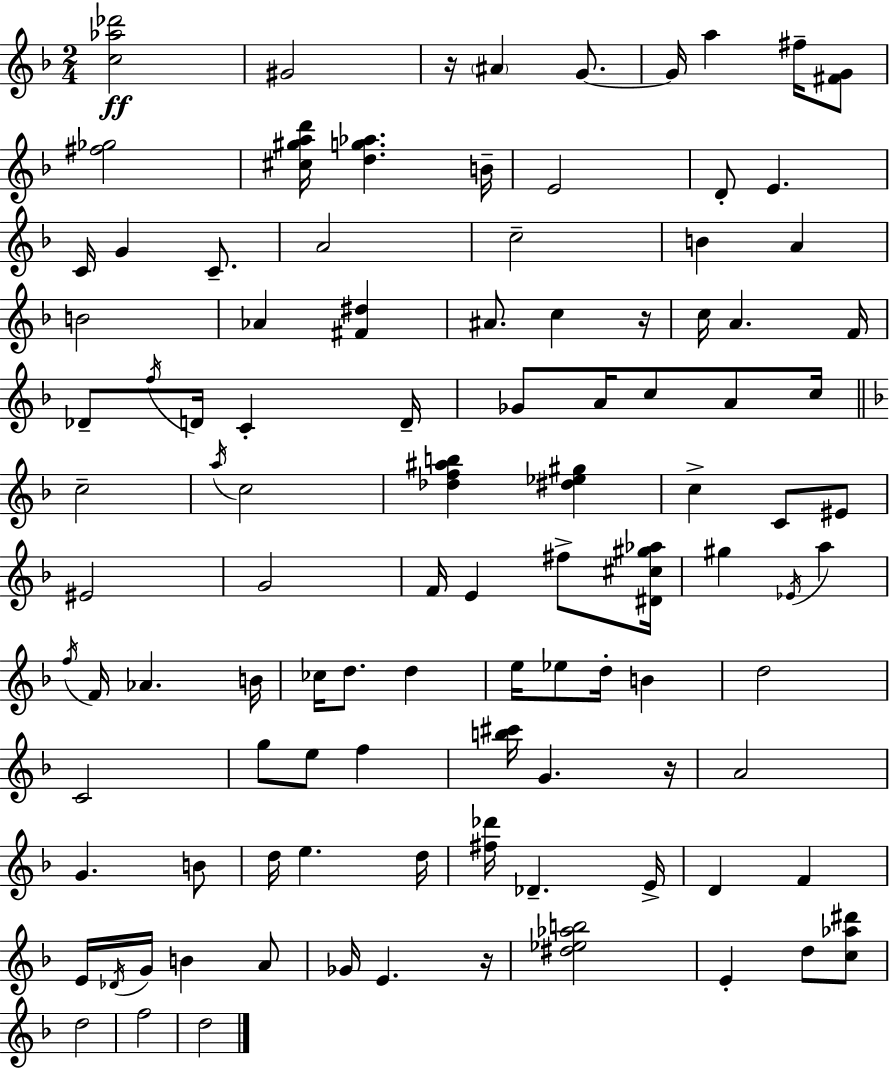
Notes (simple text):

[C5,Ab5,Db6]/h G#4/h R/s A#4/q G4/e. G4/s A5/q F#5/s [F#4,G4]/e [F#5,Gb5]/h [C#5,G#5,A5,D6]/s [D5,G5,Ab5]/q. B4/s E4/h D4/e E4/q. C4/s G4/q C4/e. A4/h C5/h B4/q A4/q B4/h Ab4/q [F#4,D#5]/q A#4/e. C5/q R/s C5/s A4/q. F4/s Db4/e {F5/s} D4/s C4/q D4/s Gb4/e A4/s C5/e A4/e C5/s C5/h {A5/s} C5/h [Db5,F5,A#5,B5]/q [D#5,Eb5,G#5]/q C5/q C4/e E#4/e E#4/h G4/h F4/s E4/q F#5/e [D#4,C#5,G#5,Ab5]/s G#5/q {Eb4/s} A5/q {F5/s} F4/s Ab4/q. B4/s Cb5/s D5/e. D5/q E5/s Eb5/e D5/s B4/q D5/h C4/h G5/e E5/e F5/q [B5,C#6]/s G4/q. R/s A4/h G4/q. B4/e D5/s E5/q. D5/s [F#5,Db6]/s Db4/q. E4/s D4/q F4/q E4/s {Db4/s} G4/s B4/q A4/e Gb4/s E4/q. R/s [D#5,Eb5,Ab5,B5]/h E4/q D5/e [C5,Ab5,D#6]/e D5/h F5/h D5/h